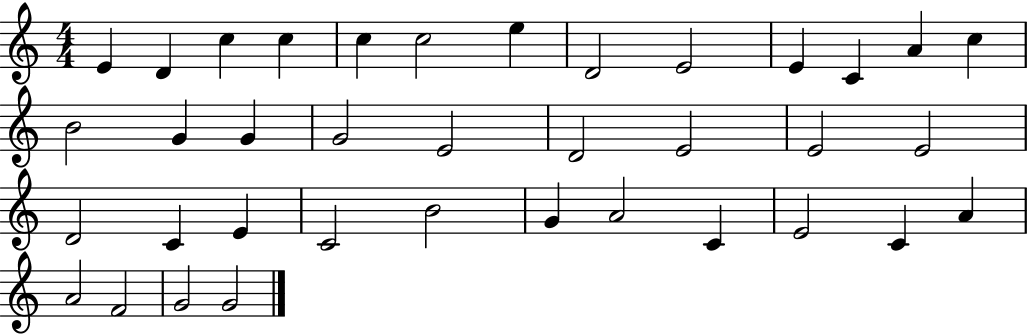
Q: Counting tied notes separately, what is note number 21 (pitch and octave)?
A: E4